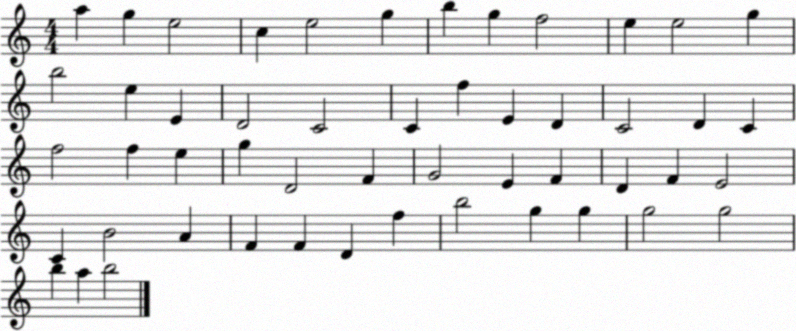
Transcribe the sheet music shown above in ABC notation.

X:1
T:
M:4/4
L:1/8
K:C
a2 g2 e4 | c2 e4 g2 | b2 g2 f4 | e2 e4 g2 |
b4 e2 E2 | D4 C4 | C2 f2 E2 D2 | C4 D2 C2 |
f4 f2 e2 | g2 D4 F2 | G4 E2 F2 | D2 F2 E4 |
C2 B4 A2 | F2 F2 D2 f2 | b4 g2 g2 | g4 g4 |
b2 a2 b4 |]